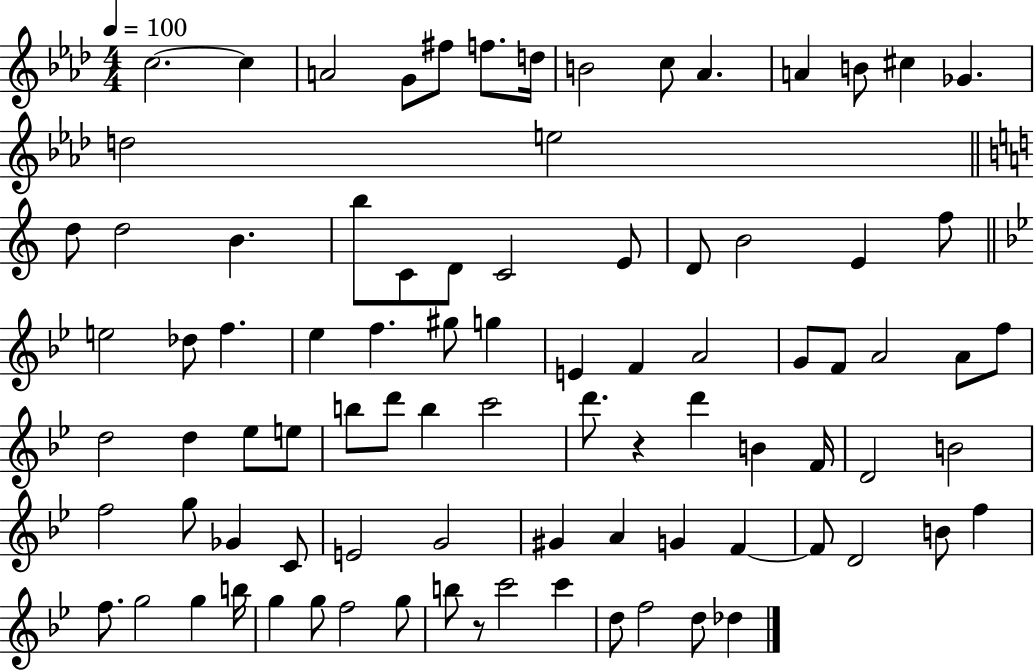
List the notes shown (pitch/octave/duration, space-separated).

C5/h. C5/q A4/h G4/e F#5/e F5/e. D5/s B4/h C5/e Ab4/q. A4/q B4/e C#5/q Gb4/q. D5/h E5/h D5/e D5/h B4/q. B5/e C4/e D4/e C4/h E4/e D4/e B4/h E4/q F5/e E5/h Db5/e F5/q. Eb5/q F5/q. G#5/e G5/q E4/q F4/q A4/h G4/e F4/e A4/h A4/e F5/e D5/h D5/q Eb5/e E5/e B5/e D6/e B5/q C6/h D6/e. R/q D6/q B4/q F4/s D4/h B4/h F5/h G5/e Gb4/q C4/e E4/h G4/h G#4/q A4/q G4/q F4/q F4/e D4/h B4/e F5/q F5/e. G5/h G5/q B5/s G5/q G5/e F5/h G5/e B5/e R/e C6/h C6/q D5/e F5/h D5/e Db5/q